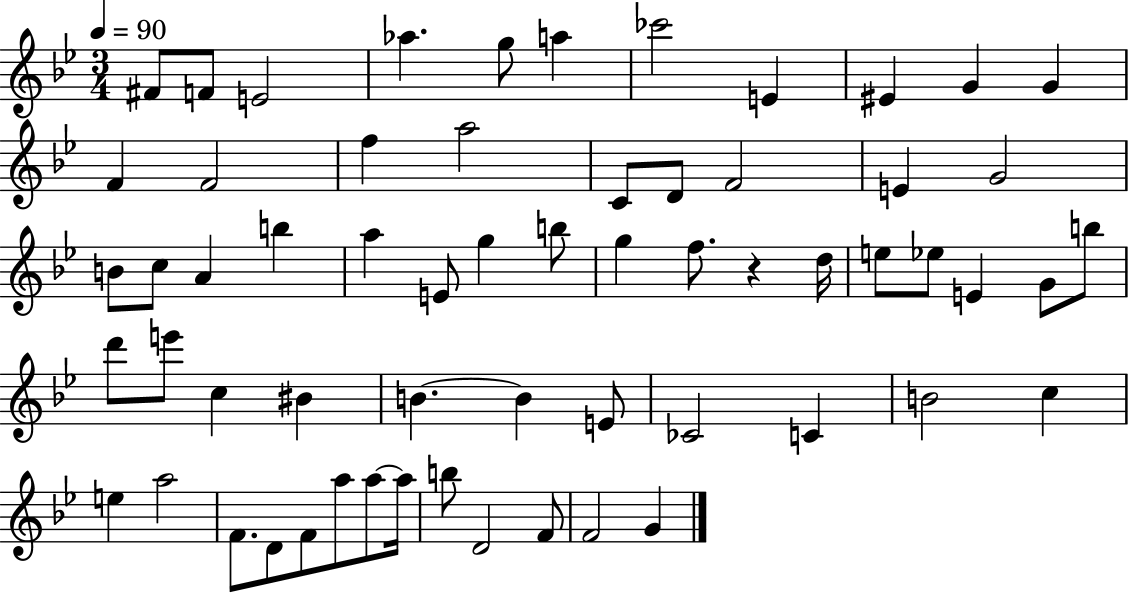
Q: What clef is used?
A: treble